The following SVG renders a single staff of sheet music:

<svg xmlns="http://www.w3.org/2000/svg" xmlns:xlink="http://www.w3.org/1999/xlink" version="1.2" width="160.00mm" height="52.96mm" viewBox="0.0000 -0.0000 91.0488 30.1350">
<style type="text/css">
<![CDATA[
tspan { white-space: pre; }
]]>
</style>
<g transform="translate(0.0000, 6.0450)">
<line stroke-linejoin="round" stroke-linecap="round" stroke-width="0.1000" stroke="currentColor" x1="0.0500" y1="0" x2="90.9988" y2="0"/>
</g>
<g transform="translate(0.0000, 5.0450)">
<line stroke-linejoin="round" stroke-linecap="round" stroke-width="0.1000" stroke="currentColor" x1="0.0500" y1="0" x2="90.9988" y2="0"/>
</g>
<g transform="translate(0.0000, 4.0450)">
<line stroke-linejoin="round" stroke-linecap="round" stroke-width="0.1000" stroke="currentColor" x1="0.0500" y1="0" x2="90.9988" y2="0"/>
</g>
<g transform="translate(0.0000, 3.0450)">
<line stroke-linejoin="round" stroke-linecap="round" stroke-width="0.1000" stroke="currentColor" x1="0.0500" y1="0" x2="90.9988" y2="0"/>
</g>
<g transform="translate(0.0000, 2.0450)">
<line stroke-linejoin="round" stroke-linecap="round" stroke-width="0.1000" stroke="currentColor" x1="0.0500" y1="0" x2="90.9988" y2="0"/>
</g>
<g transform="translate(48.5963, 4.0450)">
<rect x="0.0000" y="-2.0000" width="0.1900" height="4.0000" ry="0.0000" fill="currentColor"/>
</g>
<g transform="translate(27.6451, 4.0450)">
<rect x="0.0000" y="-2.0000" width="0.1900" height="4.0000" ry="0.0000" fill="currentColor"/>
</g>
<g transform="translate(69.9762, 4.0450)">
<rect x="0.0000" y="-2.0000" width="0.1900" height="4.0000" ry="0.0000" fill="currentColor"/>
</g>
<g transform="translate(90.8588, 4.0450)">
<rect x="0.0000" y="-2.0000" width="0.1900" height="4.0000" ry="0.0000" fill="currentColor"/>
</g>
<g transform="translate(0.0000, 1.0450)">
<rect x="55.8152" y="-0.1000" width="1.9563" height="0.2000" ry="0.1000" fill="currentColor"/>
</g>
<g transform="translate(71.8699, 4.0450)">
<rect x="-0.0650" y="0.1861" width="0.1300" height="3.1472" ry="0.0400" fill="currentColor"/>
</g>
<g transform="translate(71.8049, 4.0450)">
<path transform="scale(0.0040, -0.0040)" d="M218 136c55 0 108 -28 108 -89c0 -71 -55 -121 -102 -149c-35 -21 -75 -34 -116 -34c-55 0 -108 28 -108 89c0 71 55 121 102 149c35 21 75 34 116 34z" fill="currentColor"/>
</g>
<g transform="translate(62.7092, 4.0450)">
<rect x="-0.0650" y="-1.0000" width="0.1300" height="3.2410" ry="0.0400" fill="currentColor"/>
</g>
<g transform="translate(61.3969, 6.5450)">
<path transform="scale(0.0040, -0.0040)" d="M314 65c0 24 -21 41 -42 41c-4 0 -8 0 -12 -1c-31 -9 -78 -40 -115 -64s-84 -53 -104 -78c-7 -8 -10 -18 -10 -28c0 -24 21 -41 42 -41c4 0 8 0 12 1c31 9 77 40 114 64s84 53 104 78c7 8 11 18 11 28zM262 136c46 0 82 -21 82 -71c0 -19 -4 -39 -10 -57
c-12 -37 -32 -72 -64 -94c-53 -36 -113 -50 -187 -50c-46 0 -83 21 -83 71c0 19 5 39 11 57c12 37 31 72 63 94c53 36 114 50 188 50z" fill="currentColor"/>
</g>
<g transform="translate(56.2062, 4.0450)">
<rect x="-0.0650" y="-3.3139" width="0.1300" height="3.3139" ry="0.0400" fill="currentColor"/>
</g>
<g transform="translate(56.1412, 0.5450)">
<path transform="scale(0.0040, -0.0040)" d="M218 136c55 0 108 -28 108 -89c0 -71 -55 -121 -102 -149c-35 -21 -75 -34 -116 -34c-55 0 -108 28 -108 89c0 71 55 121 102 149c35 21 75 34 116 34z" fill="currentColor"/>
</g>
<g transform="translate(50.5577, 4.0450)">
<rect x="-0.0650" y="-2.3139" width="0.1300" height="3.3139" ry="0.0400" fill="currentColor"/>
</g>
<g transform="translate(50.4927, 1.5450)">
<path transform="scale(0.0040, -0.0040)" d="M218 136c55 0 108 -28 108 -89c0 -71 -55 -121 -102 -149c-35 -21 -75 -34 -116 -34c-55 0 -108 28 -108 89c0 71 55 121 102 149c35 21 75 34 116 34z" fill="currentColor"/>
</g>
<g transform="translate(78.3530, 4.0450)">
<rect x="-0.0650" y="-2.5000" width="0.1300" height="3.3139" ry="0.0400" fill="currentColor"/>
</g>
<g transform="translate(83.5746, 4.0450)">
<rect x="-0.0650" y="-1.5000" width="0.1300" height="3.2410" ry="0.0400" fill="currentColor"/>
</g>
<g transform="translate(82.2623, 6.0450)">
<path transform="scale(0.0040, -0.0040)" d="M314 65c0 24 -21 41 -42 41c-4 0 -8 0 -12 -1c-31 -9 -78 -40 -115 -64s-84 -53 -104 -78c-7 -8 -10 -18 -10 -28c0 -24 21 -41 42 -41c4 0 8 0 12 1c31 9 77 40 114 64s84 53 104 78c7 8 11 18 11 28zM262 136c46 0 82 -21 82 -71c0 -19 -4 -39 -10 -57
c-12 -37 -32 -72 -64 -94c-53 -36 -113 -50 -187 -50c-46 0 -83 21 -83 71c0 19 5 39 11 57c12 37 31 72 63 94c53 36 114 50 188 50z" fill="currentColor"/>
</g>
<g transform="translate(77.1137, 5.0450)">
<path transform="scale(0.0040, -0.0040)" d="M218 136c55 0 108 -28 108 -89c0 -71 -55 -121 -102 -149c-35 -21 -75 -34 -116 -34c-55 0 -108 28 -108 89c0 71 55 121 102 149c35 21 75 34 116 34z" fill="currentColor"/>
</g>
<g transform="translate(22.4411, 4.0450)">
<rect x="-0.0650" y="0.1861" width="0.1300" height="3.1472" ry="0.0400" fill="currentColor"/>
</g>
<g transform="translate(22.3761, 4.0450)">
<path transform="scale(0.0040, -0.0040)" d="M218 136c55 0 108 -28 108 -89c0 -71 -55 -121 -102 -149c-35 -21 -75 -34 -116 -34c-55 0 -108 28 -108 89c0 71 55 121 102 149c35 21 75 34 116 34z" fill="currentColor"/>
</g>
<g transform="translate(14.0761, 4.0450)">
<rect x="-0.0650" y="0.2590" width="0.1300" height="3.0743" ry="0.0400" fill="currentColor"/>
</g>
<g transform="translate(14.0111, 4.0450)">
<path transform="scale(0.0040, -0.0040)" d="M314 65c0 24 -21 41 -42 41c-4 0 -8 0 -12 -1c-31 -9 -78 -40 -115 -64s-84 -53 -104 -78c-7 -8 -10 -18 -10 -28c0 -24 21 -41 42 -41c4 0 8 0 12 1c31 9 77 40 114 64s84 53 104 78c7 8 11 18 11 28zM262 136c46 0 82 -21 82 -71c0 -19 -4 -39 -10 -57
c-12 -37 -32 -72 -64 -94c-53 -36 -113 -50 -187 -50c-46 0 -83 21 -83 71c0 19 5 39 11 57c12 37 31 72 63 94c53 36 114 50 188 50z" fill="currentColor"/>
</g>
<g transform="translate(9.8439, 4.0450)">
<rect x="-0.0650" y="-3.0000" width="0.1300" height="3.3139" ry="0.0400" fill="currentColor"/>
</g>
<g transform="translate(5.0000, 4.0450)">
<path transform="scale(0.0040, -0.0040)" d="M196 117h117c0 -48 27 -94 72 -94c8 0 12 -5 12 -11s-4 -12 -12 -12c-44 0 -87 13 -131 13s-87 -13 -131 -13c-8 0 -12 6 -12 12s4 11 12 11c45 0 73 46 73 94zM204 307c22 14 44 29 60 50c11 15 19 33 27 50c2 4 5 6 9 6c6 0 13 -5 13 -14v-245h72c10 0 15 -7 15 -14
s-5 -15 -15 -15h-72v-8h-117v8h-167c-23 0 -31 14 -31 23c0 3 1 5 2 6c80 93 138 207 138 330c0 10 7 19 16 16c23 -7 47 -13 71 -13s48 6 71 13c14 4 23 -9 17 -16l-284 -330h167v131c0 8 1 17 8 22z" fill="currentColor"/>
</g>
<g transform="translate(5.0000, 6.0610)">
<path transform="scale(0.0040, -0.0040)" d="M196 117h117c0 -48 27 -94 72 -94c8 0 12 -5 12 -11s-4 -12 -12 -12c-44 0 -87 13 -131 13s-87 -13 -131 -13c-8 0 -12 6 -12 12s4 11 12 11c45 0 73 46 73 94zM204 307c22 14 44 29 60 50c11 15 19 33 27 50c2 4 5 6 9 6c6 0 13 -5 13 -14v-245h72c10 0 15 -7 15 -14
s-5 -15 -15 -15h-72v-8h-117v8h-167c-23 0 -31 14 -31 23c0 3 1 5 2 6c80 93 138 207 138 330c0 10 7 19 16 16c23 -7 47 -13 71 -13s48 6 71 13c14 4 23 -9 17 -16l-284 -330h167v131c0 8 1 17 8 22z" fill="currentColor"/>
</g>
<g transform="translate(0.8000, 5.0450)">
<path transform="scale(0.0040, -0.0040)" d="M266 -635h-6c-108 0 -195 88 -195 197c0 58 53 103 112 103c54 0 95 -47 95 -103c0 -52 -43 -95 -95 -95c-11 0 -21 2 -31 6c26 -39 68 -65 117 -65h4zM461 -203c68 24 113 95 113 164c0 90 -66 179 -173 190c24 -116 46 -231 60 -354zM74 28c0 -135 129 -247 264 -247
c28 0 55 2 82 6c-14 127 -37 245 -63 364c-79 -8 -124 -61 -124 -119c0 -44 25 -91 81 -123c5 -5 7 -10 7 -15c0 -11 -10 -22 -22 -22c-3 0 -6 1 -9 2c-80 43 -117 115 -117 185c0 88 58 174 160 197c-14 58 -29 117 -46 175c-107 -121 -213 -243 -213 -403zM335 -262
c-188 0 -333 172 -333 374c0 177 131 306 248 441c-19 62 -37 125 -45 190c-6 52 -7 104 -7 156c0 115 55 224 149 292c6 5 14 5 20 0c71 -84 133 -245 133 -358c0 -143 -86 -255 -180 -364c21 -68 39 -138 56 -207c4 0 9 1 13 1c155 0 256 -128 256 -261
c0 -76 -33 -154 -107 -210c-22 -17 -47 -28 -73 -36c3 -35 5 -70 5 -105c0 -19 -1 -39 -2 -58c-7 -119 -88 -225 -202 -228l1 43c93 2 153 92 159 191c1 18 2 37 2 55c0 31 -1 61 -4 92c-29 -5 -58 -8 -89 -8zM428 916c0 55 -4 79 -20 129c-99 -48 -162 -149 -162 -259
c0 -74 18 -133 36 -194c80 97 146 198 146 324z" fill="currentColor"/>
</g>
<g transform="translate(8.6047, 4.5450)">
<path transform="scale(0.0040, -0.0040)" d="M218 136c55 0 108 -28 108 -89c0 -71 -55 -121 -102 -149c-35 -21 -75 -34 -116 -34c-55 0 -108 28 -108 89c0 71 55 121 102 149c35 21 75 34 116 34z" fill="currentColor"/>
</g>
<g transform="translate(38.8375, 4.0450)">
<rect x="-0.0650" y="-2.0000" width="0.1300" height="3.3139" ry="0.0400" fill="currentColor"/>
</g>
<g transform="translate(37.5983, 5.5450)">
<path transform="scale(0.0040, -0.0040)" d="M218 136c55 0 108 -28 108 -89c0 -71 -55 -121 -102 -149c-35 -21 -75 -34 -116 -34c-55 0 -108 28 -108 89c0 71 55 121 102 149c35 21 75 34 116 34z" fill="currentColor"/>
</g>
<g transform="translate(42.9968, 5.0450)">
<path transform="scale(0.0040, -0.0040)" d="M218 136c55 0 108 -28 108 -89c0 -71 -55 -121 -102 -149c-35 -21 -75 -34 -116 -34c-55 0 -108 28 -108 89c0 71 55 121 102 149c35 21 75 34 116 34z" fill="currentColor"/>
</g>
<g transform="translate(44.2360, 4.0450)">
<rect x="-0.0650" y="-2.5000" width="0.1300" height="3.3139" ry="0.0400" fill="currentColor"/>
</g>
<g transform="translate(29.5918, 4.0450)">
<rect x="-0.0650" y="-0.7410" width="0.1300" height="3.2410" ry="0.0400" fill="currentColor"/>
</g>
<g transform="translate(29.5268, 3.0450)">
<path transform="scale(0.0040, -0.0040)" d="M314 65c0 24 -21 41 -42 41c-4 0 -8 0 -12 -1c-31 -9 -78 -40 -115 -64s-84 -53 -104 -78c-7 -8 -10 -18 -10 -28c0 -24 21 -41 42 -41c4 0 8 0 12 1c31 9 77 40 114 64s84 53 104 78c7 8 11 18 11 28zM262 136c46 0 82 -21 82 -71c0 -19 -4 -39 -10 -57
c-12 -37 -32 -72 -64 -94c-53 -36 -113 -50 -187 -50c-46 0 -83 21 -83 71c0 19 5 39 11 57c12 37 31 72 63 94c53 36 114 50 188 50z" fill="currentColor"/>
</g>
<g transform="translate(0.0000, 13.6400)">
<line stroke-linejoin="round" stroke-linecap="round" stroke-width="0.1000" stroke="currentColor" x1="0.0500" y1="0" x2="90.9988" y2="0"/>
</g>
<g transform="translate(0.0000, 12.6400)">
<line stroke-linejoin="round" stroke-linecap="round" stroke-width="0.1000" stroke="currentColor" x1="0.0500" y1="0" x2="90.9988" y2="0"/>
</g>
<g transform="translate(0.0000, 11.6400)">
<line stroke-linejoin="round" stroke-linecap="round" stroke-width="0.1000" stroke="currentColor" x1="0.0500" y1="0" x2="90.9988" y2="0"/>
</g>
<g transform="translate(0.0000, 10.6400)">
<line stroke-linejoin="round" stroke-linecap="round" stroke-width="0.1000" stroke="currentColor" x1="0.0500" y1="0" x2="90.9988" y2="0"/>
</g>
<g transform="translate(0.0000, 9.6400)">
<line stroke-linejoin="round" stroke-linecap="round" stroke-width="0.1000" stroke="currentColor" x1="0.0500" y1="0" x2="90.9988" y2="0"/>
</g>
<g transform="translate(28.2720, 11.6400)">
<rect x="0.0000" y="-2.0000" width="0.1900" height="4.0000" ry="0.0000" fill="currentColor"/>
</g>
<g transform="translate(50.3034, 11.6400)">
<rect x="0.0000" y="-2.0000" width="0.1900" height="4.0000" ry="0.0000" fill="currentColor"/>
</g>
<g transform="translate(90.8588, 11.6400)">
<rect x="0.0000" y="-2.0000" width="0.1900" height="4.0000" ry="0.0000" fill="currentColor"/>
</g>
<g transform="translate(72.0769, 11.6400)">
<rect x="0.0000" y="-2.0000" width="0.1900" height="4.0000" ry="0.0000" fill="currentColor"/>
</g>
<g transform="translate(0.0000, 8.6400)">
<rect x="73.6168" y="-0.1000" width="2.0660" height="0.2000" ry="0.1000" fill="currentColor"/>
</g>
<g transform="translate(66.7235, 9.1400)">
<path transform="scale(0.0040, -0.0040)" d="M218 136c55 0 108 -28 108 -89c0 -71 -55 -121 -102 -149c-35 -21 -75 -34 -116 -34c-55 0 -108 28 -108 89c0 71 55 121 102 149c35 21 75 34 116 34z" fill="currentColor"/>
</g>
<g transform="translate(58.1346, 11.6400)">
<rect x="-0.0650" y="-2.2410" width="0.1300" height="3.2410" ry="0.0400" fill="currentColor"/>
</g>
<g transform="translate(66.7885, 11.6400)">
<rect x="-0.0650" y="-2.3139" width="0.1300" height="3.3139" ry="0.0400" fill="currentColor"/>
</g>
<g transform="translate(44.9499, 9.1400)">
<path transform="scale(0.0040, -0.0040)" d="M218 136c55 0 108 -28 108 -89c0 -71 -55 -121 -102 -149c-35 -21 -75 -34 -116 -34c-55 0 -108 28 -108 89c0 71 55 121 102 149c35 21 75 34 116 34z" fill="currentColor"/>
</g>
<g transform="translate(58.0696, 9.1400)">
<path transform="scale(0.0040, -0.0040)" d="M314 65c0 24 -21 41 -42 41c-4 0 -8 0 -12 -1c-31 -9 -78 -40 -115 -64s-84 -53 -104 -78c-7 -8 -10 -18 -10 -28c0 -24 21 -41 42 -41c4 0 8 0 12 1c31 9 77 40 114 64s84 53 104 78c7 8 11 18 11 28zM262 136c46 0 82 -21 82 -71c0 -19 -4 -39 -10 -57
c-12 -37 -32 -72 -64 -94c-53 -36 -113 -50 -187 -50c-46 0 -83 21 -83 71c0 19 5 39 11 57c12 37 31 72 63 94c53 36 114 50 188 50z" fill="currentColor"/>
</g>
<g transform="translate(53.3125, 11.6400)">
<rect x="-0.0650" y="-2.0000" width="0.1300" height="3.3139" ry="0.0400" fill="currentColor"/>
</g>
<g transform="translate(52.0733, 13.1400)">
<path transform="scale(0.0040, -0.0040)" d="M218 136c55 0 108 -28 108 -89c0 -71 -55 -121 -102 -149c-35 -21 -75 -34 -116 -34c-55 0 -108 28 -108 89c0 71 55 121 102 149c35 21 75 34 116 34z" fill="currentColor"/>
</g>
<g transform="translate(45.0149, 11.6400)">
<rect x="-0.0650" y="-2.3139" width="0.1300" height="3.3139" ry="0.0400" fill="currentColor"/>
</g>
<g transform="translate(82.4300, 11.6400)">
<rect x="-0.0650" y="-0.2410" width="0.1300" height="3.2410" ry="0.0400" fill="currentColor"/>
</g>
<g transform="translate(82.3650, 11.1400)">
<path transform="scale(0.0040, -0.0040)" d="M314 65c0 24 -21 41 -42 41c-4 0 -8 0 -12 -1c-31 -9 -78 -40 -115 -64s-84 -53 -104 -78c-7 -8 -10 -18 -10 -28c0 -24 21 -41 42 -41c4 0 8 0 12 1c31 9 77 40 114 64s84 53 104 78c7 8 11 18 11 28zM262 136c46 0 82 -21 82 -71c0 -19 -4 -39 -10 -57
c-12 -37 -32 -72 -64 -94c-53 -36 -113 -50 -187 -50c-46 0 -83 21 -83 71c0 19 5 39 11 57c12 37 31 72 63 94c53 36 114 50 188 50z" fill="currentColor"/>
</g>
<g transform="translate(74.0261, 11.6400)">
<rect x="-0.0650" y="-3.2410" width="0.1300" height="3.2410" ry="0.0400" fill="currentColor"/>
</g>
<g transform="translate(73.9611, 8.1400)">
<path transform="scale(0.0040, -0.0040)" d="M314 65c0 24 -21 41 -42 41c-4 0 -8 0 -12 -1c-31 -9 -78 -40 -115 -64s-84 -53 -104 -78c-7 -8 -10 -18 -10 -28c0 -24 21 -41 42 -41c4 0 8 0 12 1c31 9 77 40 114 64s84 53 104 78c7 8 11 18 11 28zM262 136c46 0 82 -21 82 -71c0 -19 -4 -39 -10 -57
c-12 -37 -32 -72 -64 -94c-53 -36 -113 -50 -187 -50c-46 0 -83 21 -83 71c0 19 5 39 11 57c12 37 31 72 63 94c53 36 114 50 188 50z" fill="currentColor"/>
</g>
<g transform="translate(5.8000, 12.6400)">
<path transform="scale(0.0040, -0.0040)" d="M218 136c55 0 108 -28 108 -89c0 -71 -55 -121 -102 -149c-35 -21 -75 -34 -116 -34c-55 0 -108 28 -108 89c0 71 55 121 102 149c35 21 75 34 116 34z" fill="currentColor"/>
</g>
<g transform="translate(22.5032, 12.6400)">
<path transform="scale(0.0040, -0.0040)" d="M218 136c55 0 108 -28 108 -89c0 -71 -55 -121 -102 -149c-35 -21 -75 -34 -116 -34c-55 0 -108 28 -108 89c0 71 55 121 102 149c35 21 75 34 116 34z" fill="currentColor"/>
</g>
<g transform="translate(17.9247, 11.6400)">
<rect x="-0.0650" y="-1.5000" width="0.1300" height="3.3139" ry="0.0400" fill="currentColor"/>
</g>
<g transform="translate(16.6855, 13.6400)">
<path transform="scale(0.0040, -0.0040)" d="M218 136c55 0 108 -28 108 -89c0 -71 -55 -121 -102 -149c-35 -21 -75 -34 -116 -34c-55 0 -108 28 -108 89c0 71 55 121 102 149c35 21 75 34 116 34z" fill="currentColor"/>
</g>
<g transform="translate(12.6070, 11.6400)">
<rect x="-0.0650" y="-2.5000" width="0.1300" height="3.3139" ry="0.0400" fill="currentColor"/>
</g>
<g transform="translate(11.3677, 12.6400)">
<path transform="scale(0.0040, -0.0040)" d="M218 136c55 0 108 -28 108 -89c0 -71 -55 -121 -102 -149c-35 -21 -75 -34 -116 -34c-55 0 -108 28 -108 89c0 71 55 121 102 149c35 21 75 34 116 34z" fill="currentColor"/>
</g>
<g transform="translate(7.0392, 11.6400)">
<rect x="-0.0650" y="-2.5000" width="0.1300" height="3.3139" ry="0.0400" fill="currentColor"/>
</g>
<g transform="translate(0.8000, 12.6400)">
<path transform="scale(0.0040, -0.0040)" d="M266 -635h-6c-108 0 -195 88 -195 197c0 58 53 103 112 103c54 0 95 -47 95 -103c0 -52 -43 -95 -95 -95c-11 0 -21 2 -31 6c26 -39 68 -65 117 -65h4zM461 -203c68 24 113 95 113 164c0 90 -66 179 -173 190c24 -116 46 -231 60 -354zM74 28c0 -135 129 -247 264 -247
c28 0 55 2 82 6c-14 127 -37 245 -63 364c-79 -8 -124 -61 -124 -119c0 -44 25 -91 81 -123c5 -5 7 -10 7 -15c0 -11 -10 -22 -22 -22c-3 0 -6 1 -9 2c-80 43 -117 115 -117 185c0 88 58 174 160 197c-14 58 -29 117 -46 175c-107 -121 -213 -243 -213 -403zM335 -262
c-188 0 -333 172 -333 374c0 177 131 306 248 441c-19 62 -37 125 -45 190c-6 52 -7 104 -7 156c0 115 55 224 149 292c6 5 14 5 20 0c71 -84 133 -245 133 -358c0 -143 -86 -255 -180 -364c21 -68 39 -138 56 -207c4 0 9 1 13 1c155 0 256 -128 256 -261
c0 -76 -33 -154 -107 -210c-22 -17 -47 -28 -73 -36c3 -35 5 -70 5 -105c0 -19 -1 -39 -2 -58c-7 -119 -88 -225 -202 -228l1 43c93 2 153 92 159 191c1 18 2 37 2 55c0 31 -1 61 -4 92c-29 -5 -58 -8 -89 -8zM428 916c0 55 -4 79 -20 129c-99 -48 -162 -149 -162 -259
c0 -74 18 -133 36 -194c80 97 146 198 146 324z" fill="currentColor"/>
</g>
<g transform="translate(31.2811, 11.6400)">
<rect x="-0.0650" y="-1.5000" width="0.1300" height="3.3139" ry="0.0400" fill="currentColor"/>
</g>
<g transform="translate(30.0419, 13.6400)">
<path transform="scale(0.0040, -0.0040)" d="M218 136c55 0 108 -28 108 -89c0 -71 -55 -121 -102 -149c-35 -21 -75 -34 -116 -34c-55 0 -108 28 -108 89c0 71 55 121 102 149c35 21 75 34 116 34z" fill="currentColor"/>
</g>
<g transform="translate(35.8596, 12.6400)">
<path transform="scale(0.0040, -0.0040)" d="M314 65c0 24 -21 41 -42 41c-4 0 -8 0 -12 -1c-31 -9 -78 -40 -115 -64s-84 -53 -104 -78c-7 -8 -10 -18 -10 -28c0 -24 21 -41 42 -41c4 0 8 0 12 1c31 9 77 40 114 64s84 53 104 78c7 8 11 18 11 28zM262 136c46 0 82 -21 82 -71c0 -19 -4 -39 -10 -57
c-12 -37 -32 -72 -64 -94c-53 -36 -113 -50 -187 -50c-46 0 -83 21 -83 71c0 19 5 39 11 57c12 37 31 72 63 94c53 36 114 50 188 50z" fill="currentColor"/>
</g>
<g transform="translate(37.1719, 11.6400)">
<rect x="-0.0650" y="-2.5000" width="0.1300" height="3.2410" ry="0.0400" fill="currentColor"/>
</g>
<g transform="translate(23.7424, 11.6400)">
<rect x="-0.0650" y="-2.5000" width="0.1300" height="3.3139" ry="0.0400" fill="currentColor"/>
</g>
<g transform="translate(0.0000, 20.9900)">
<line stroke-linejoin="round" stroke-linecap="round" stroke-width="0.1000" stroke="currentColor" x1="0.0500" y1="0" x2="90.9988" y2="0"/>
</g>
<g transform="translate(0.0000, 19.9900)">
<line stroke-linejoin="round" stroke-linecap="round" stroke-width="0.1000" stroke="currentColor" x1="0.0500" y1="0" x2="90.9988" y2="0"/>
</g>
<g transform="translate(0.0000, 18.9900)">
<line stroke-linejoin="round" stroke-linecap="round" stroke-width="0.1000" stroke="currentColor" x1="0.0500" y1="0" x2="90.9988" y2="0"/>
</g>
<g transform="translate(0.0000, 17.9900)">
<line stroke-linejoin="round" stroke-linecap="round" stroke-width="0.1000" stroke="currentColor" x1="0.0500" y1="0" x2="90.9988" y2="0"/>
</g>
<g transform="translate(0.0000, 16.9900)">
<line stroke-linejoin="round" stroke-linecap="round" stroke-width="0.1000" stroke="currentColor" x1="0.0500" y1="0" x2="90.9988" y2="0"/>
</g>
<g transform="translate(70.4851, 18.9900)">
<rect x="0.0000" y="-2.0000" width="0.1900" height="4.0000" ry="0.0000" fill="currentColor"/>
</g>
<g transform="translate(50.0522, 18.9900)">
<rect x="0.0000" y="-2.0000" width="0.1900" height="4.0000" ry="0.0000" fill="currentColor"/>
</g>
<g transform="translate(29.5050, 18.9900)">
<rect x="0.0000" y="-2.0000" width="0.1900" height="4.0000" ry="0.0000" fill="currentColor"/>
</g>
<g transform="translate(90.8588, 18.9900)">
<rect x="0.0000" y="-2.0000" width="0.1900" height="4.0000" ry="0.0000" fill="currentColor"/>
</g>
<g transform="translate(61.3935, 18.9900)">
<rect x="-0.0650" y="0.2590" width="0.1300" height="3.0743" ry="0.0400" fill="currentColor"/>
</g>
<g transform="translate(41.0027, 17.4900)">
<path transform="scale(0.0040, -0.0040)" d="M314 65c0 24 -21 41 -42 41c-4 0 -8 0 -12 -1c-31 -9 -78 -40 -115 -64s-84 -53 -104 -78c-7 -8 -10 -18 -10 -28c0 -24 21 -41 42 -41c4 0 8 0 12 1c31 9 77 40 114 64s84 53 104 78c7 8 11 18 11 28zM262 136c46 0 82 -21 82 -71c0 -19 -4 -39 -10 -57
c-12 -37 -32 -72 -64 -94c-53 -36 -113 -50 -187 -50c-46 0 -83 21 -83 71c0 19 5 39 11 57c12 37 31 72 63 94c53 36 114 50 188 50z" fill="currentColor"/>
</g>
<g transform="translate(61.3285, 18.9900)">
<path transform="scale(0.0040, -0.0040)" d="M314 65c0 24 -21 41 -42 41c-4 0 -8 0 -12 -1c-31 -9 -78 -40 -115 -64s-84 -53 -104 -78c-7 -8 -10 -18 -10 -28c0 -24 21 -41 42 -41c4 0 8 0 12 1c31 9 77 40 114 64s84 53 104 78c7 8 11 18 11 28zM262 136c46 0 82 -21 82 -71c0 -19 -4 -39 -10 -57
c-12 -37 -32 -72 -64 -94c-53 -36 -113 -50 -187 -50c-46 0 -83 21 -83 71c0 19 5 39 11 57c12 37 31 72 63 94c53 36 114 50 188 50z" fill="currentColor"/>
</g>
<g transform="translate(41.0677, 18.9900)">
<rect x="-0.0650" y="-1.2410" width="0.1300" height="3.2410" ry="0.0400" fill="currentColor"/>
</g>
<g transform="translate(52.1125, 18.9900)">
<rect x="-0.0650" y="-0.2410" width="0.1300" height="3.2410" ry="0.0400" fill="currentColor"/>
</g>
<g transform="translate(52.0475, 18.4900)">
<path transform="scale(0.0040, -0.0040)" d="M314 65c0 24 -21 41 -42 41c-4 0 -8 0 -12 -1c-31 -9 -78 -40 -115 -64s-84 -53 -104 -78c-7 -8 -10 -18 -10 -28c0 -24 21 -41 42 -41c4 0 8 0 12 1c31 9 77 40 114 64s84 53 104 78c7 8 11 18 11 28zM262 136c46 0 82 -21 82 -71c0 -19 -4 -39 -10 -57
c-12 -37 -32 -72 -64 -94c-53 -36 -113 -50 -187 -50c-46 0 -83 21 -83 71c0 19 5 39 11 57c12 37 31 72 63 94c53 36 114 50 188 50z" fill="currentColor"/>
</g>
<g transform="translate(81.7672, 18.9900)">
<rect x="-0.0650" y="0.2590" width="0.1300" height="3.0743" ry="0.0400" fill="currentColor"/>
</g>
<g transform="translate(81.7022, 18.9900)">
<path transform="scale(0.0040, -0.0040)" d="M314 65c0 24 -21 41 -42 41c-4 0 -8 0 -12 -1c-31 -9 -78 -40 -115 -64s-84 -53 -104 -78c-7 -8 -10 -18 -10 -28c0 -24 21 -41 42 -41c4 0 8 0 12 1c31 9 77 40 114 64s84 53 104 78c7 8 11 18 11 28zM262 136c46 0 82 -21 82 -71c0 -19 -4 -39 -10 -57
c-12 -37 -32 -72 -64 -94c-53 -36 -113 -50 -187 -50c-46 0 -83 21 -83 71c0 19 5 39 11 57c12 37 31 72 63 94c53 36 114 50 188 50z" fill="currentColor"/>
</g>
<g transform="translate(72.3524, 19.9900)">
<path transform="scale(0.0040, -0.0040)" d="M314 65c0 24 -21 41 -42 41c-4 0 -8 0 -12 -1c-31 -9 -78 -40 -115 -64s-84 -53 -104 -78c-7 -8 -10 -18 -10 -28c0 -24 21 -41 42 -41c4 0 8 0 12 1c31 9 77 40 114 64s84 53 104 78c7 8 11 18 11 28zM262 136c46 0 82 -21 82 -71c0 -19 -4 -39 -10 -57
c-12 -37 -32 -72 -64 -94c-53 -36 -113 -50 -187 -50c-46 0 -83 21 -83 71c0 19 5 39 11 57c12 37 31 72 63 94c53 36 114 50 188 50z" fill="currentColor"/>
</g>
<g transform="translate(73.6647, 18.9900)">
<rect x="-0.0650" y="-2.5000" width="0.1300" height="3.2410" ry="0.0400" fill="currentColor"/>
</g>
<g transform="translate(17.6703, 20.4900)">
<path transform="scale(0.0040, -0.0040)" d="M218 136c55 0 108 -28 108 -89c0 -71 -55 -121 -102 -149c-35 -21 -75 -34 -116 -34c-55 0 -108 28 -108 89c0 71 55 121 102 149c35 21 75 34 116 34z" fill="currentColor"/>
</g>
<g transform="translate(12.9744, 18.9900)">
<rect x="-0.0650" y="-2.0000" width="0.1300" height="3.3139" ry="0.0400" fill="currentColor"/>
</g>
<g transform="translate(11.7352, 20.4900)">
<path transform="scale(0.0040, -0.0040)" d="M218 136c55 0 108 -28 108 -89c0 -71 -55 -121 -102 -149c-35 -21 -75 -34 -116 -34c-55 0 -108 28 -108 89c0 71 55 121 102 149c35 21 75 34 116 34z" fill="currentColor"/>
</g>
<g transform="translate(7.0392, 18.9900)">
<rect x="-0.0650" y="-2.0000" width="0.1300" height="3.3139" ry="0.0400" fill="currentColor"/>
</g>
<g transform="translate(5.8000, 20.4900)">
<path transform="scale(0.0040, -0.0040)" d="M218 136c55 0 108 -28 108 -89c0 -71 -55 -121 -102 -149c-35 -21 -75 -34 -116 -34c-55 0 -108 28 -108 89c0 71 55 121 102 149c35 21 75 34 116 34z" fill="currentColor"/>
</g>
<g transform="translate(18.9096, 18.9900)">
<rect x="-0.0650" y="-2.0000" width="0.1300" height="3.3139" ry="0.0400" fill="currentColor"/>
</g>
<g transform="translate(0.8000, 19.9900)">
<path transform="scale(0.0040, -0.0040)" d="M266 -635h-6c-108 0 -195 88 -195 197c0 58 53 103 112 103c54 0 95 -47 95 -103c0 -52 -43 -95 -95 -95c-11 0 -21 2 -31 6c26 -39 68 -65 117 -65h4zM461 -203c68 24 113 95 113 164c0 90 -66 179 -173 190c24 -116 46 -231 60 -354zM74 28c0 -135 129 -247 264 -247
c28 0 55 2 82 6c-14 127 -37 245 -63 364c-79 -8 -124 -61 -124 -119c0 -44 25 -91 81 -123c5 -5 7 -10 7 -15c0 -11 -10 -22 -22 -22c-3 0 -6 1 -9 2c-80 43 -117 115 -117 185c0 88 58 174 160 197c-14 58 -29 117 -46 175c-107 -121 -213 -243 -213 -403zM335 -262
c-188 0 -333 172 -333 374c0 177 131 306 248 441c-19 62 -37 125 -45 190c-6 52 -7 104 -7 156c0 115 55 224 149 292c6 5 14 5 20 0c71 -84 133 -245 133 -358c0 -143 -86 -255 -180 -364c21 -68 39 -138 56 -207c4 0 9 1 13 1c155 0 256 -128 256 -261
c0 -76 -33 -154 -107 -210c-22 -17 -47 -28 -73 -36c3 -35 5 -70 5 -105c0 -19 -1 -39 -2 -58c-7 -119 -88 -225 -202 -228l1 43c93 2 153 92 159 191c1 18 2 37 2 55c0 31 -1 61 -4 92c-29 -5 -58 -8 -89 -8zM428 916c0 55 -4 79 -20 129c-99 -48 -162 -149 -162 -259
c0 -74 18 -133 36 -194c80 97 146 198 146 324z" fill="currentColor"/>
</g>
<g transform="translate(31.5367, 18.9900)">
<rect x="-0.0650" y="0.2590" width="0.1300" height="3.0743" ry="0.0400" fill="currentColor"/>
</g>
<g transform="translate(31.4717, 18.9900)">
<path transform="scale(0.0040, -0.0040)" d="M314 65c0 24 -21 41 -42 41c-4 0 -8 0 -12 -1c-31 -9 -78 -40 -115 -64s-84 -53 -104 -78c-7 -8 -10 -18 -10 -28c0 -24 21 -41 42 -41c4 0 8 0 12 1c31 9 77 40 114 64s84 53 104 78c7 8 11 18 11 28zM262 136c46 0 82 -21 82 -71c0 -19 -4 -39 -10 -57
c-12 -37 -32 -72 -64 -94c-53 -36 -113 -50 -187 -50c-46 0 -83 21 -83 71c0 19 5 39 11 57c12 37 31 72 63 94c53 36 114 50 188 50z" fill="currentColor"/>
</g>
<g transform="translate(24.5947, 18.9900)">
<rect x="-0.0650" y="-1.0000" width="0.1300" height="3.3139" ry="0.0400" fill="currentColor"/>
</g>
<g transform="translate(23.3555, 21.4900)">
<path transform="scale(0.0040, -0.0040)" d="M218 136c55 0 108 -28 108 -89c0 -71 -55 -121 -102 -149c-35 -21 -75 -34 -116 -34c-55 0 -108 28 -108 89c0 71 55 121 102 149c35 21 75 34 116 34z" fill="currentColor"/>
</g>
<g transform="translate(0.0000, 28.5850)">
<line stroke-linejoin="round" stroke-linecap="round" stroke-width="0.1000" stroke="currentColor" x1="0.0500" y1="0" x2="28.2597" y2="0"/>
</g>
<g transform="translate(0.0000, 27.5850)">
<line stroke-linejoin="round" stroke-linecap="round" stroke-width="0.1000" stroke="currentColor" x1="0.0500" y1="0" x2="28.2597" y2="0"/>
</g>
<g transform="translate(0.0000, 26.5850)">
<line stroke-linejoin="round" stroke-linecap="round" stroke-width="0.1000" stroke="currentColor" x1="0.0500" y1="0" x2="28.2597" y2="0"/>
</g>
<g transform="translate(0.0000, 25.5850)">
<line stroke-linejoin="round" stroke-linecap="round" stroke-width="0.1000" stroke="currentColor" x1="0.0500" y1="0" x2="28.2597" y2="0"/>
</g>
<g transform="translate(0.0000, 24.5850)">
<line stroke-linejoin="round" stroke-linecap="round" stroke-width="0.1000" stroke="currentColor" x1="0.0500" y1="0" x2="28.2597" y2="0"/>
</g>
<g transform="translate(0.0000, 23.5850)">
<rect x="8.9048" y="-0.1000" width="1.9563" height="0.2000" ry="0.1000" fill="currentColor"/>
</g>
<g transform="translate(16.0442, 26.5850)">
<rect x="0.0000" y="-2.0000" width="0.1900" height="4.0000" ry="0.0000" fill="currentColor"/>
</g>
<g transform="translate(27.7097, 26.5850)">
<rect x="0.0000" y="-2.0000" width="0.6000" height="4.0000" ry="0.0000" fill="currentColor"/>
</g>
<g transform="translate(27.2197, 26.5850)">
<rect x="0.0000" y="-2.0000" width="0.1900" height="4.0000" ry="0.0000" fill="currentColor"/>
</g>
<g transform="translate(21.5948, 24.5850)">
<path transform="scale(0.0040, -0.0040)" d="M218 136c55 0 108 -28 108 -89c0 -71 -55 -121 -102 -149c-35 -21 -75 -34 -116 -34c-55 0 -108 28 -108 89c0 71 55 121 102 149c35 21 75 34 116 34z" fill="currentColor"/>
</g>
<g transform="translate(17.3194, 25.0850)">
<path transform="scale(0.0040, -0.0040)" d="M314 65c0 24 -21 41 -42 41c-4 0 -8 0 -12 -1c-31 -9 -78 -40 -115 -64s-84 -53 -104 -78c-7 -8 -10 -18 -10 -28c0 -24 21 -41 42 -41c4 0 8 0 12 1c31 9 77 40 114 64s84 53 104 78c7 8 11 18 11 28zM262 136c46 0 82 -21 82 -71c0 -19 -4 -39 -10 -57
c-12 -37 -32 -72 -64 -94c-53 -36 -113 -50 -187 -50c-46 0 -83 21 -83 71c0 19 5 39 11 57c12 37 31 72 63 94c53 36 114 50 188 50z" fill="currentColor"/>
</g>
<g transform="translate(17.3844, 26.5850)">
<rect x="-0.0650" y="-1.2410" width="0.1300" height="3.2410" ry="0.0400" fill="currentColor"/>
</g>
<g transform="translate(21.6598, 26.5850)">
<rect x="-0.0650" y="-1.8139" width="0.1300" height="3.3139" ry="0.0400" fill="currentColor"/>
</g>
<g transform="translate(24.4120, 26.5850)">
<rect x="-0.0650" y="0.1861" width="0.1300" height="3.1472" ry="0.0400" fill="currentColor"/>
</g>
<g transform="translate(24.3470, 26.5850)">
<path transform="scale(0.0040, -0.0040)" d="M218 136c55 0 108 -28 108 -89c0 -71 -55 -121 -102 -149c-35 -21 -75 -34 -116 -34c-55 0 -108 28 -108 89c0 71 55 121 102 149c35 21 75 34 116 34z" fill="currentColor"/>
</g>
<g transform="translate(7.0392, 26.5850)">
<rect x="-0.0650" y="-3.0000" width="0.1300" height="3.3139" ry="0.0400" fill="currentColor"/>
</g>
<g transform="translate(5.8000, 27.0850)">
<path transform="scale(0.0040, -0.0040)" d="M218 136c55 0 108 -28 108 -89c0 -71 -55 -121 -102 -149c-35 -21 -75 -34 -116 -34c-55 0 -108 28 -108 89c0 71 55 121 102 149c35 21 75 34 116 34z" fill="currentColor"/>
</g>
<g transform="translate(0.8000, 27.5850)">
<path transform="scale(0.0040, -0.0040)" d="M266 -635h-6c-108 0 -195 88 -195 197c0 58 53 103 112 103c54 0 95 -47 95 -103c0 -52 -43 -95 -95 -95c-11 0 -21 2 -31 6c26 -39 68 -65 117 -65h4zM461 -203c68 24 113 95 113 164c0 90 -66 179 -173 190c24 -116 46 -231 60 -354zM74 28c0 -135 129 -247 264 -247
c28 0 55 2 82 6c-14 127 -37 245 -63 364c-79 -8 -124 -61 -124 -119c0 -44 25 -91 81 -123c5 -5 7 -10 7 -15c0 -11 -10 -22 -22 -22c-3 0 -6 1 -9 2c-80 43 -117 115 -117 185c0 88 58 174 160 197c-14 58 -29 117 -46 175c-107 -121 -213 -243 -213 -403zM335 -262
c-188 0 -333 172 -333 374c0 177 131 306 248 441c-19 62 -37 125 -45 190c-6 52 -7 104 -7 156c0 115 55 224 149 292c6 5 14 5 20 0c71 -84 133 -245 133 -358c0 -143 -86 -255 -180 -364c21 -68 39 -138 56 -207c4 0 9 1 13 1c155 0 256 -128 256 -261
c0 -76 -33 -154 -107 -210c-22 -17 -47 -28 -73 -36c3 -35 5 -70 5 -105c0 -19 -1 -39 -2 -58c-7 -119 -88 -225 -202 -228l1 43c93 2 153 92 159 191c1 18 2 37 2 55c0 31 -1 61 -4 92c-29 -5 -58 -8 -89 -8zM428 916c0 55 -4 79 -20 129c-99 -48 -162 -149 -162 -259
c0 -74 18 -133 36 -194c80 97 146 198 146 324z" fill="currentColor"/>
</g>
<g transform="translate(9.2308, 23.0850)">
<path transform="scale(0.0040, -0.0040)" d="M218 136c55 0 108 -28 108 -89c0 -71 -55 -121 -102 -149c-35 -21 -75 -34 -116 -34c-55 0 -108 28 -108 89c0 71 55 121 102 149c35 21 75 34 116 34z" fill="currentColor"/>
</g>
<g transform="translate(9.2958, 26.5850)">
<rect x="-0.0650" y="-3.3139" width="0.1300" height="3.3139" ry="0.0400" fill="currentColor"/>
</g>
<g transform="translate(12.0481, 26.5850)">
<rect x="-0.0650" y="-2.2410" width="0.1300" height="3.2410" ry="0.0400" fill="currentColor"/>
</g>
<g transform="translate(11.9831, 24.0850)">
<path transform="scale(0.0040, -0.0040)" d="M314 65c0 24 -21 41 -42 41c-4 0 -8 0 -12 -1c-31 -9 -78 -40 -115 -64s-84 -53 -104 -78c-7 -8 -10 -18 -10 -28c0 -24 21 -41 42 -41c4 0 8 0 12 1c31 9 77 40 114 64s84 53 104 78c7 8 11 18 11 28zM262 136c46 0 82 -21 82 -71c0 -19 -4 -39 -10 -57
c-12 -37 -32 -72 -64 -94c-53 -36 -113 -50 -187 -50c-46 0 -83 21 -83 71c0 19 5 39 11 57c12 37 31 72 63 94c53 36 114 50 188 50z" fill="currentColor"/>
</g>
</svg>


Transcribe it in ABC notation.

X:1
T:
M:4/4
L:1/8
K:C
A2 B4 B2 | d4 F2 G2 | g2 b2 D4 | B2 G2 E4 |
G2 G2 E2 G2 | E2 G4 g2 | F2 g4 g2 | b4 c4 |
F2 F2 F2 D2 | B4 e4 | c4 B4 | G4 B4 |
A2 b2 g4 | e4 f2 B2 |]